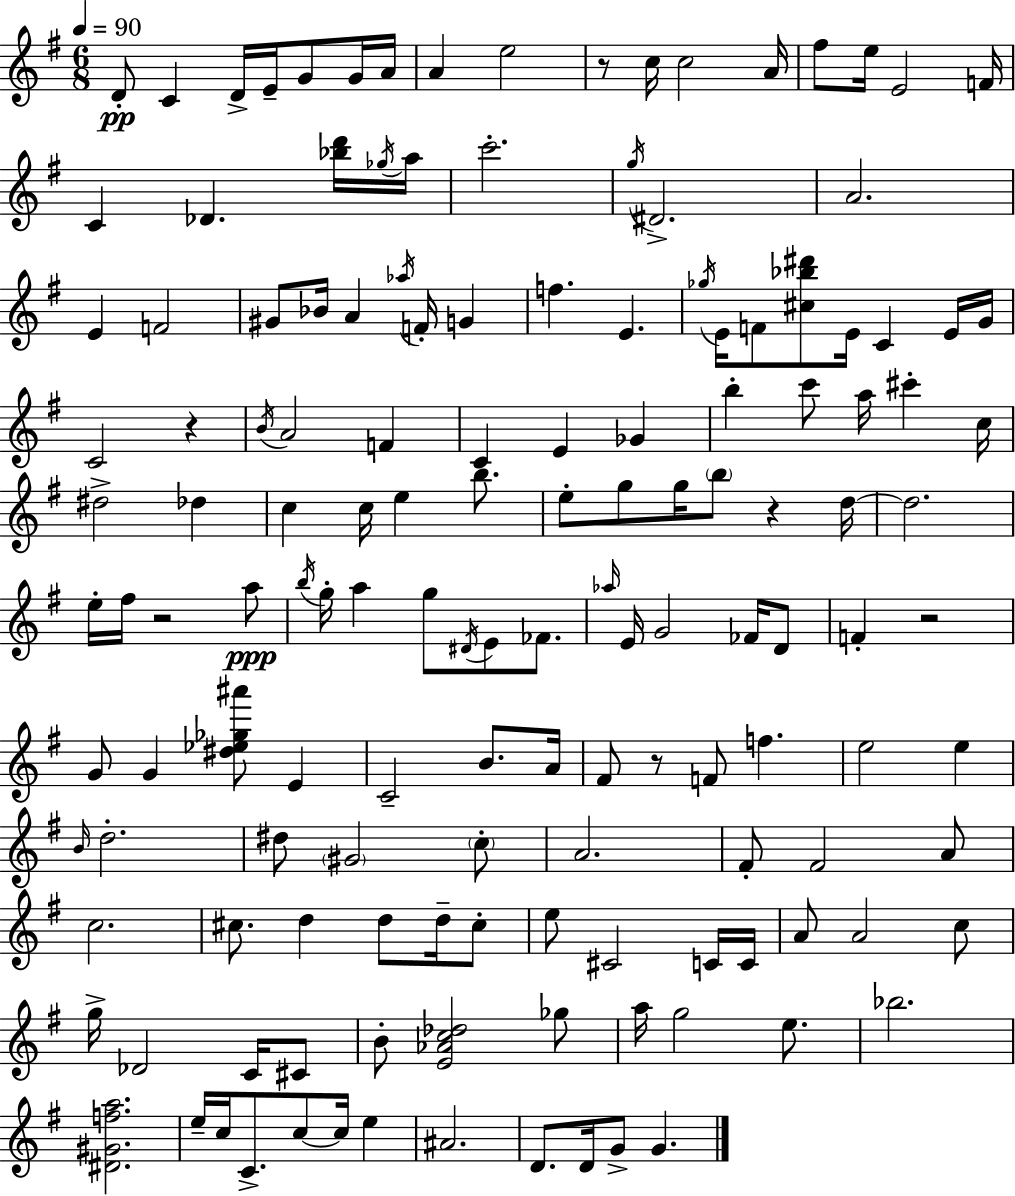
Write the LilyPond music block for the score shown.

{
  \clef treble
  \numericTimeSignature
  \time 6/8
  \key g \major
  \tempo 4 = 90
  d'8-.\pp c'4 d'16-> e'16-- g'8 g'16 a'16 | a'4 e''2 | r8 c''16 c''2 a'16 | fis''8 e''16 e'2 f'16 | \break c'4 des'4. <bes'' d'''>16 \acciaccatura { ges''16 } a''16 | c'''2.-. | \acciaccatura { g''16 } dis'2.-> | a'2. | \break e'4 f'2 | gis'8 bes'16 a'4 \acciaccatura { aes''16 } f'16-. g'4 | f''4. e'4. | \acciaccatura { ges''16 } e'16 f'8 <cis'' bes'' dis'''>8 e'16 c'4 e'16 g'16 | \break c'2 r4 | \acciaccatura { b'16 } a'2 f'4 | c'4 e'4 ges'4 | b''4-. c'''8 a''16 cis'''4-. c''16 | \break dis''2-> des''4 | c''4 c''16 e''4 b''8. | e''8-. g''8 g''16 \parenthesize b''8 r4 d''16~ | d''2. | \break e''16-. fis''16 r2 a''8\ppp | \acciaccatura { b''16 } g''16-. a''4 g''8 \acciaccatura { dis'16 } e'8 fes'8. | \grace { aes''16 } e'16 g'2 fes'16 d'8 | f'4-. r2 | \break g'8 g'4 <dis'' ees'' ges'' ais'''>8 e'4 | c'2-- b'8. a'16 | fis'8 r8 f'8 f''4. | e''2 e''4 | \break \grace { b'16 } d''2.-. | dis''8 \parenthesize gis'2 \parenthesize c''8-. | a'2. | fis'8-. fis'2 a'8 | \break c''2. | cis''8. d''4 d''8 d''16-- cis''8-. | e''8 cis'2 c'16 c'16 | a'8 a'2 c''8 | \break g''16-> des'2 c'16 cis'8 | b'8-. <e' aes' c'' des''>2 ges''8 | a''16 g''2 e''8. | bes''2. | \break <dis' gis' f'' a''>2. | e''16-- c''16 c'8.-> c''8~ c''16 e''4 | ais'2. | d'8. d'16 g'8-> g'4. | \break \bar "|."
}